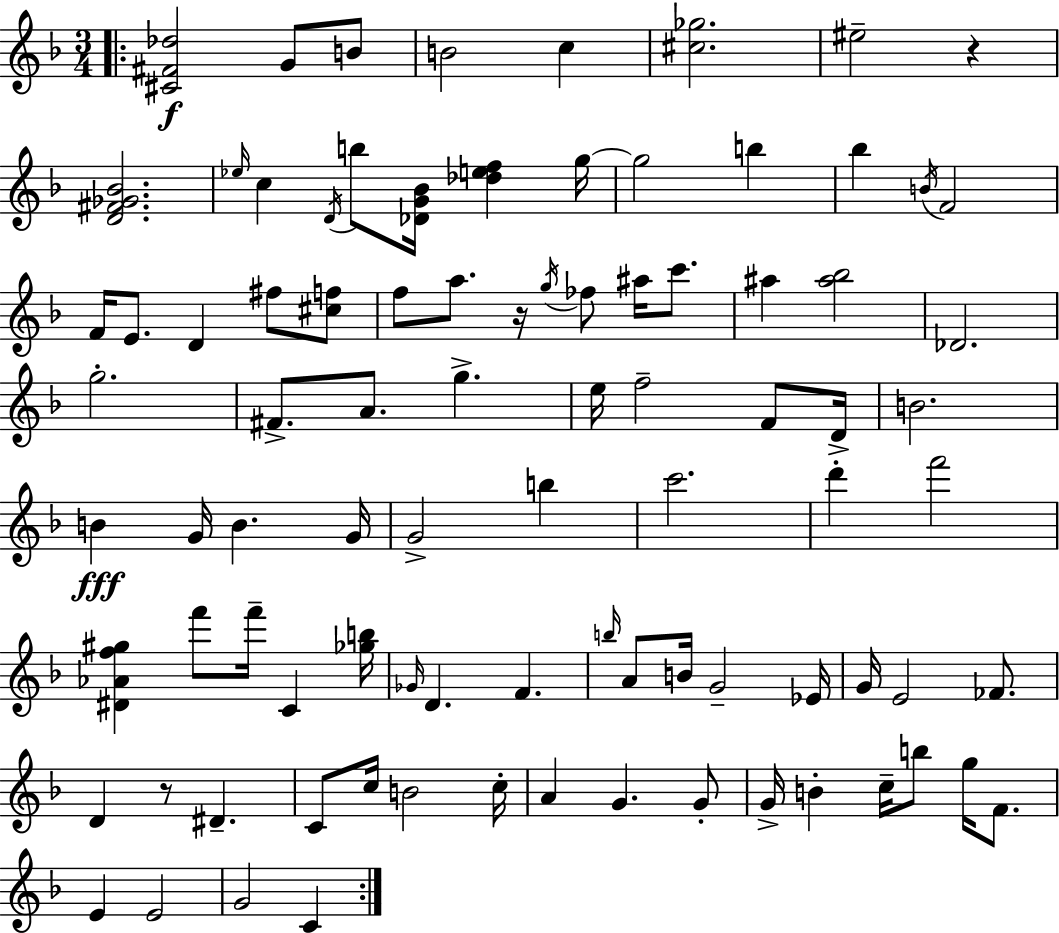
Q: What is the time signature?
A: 3/4